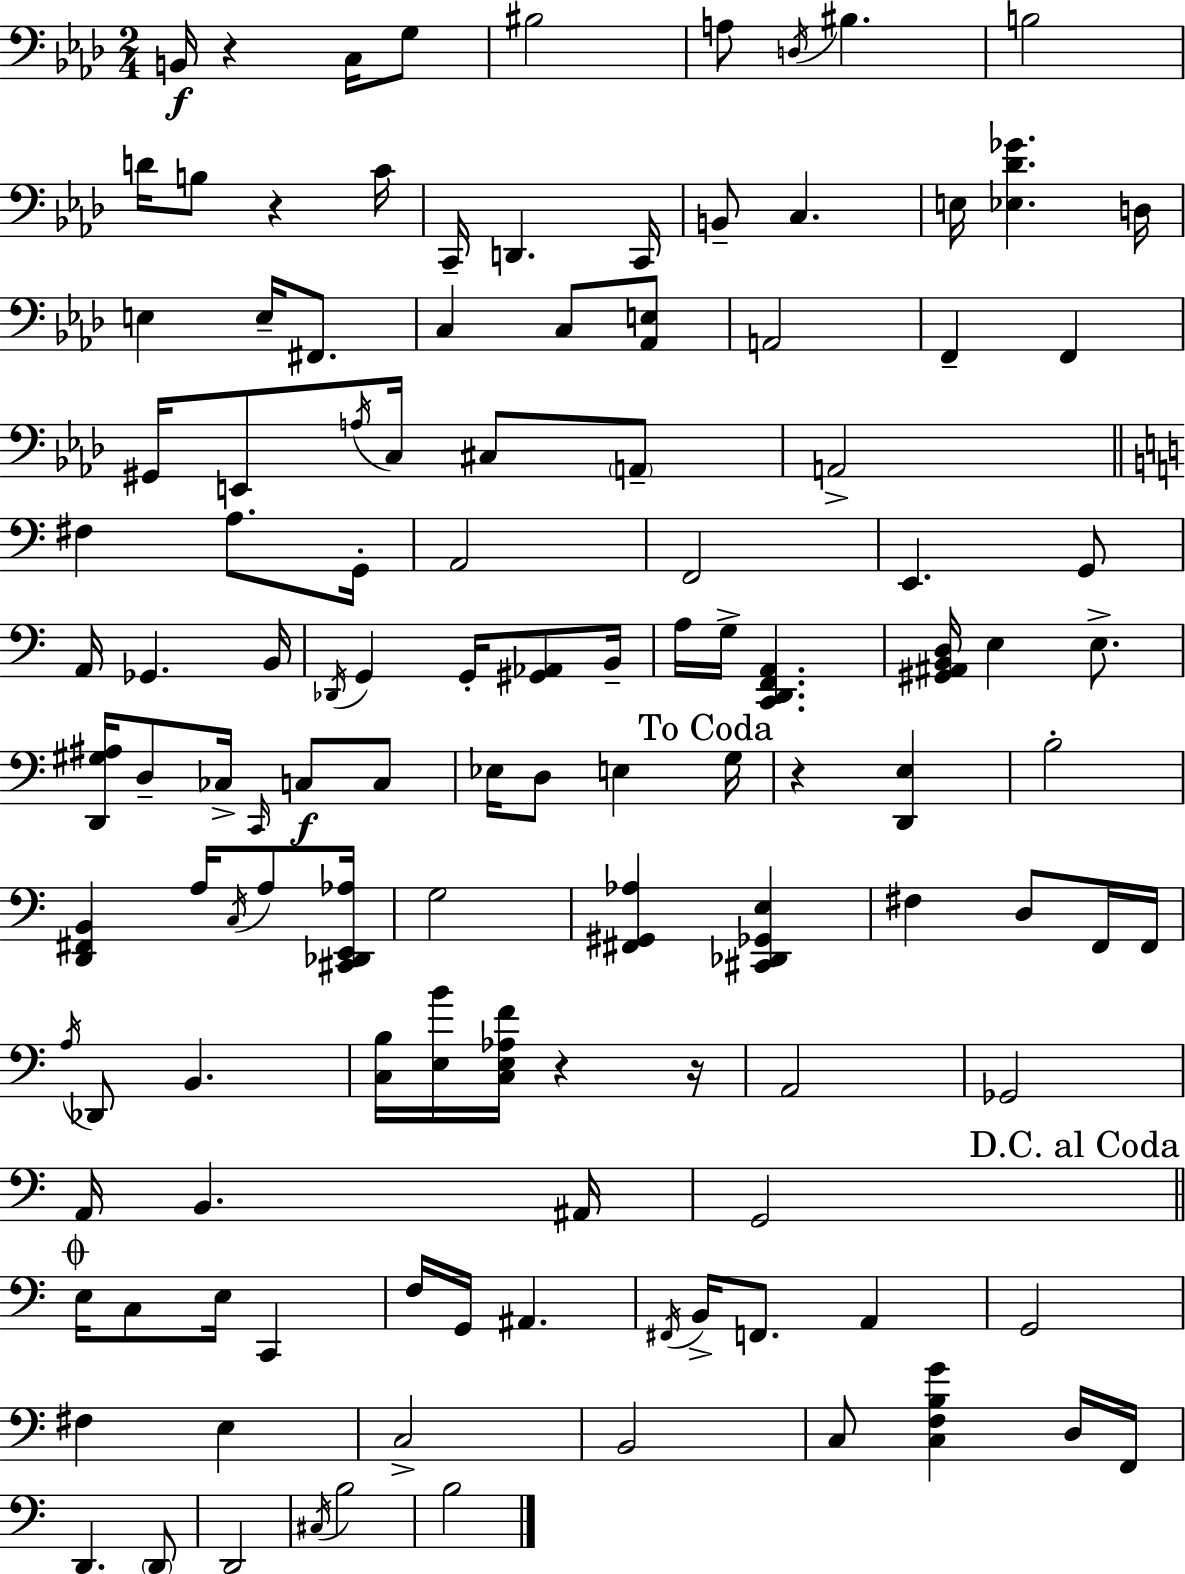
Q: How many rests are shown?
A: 5